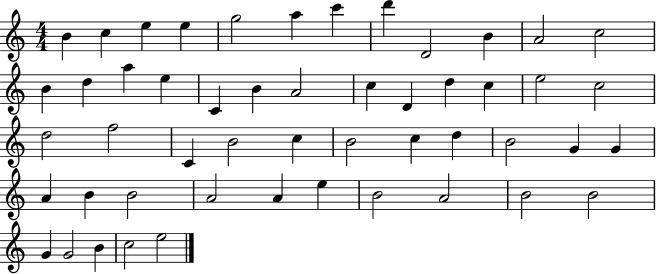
B4/q C5/q E5/q E5/q G5/h A5/q C6/q D6/q D4/h B4/q A4/h C5/h B4/q D5/q A5/q E5/q C4/q B4/q A4/h C5/q D4/q D5/q C5/q E5/h C5/h D5/h F5/h C4/q B4/h C5/q B4/h C5/q D5/q B4/h G4/q G4/q A4/q B4/q B4/h A4/h A4/q E5/q B4/h A4/h B4/h B4/h G4/q G4/h B4/q C5/h E5/h